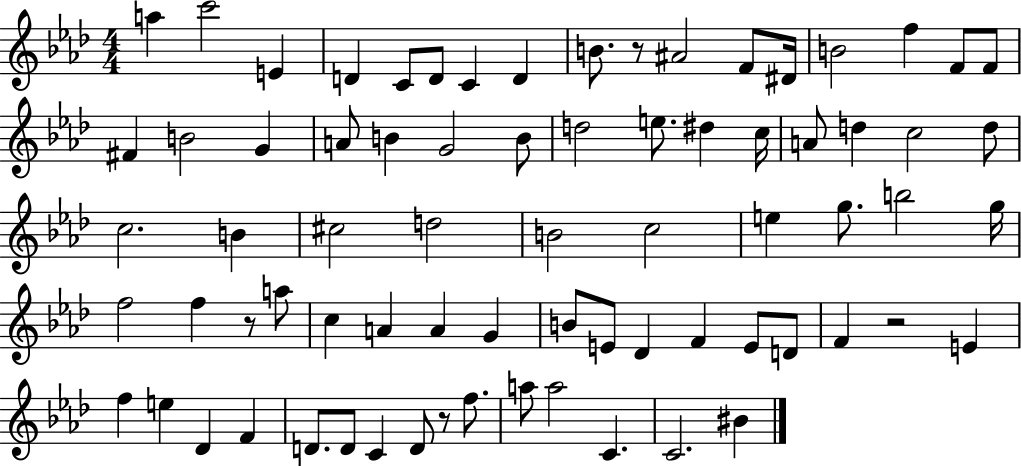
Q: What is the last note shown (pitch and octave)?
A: B#4